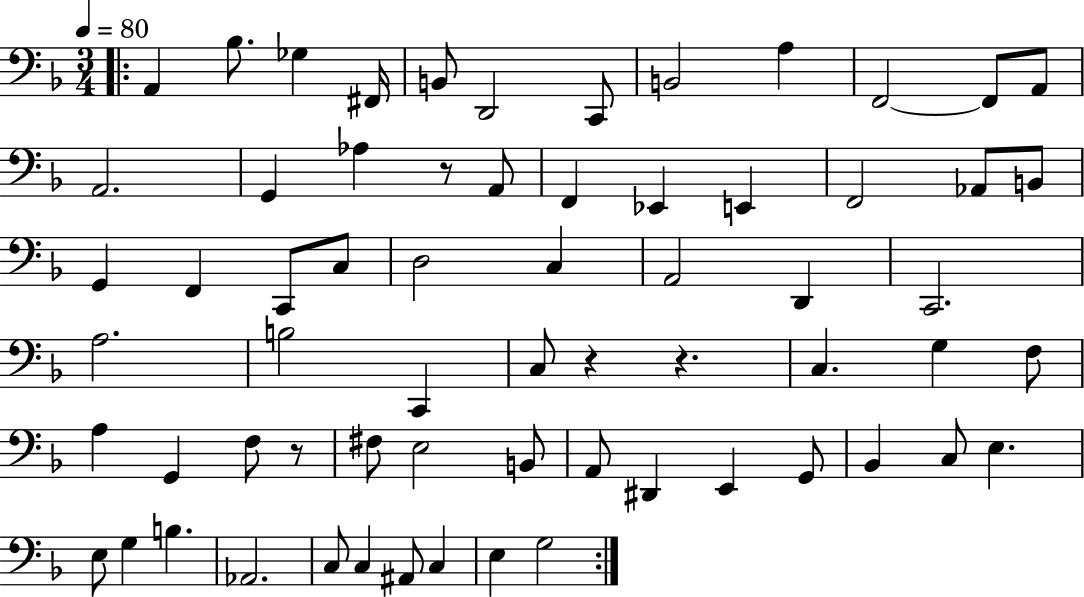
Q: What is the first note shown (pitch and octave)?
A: A2